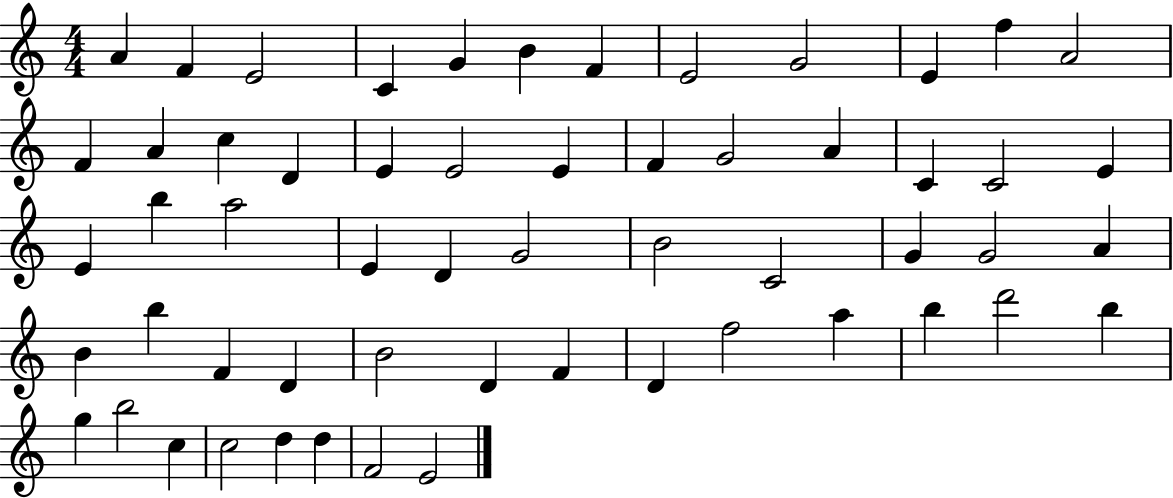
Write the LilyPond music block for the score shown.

{
  \clef treble
  \numericTimeSignature
  \time 4/4
  \key c \major
  a'4 f'4 e'2 | c'4 g'4 b'4 f'4 | e'2 g'2 | e'4 f''4 a'2 | \break f'4 a'4 c''4 d'4 | e'4 e'2 e'4 | f'4 g'2 a'4 | c'4 c'2 e'4 | \break e'4 b''4 a''2 | e'4 d'4 g'2 | b'2 c'2 | g'4 g'2 a'4 | \break b'4 b''4 f'4 d'4 | b'2 d'4 f'4 | d'4 f''2 a''4 | b''4 d'''2 b''4 | \break g''4 b''2 c''4 | c''2 d''4 d''4 | f'2 e'2 | \bar "|."
}